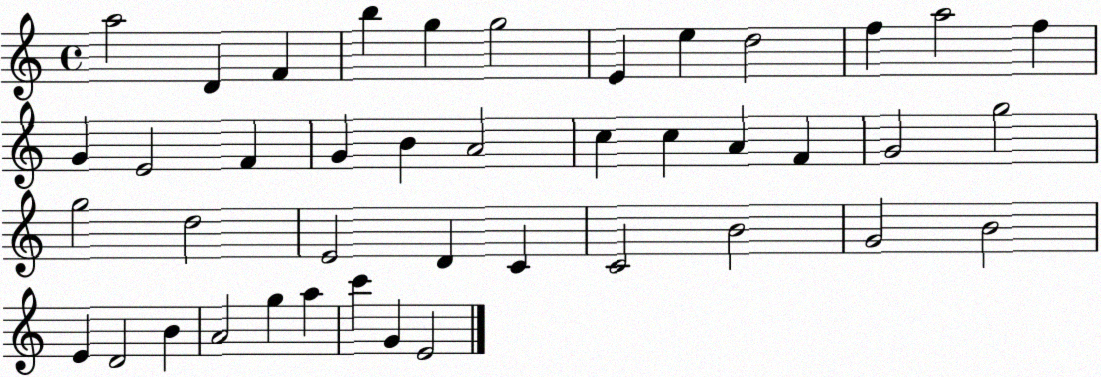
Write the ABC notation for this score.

X:1
T:
M:C
L:1/8
K:C
a4 D2 F2 | b2 g2 g4 | E2 e2 d4 | f2 a4 f2 |
G2 E4 F2 | G2 B2 A4 | c2 c2 A2 F2 | G4 g4 |
g4 d4 | E4 D2 C2 | C4 B4 | G4 B4 |
E2 D4 B2 | A4 g2 a2 | c'2 G2 E4 |]